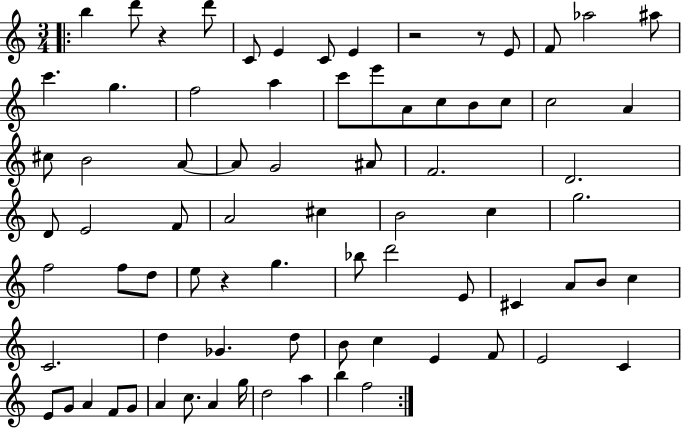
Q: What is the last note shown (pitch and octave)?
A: F5